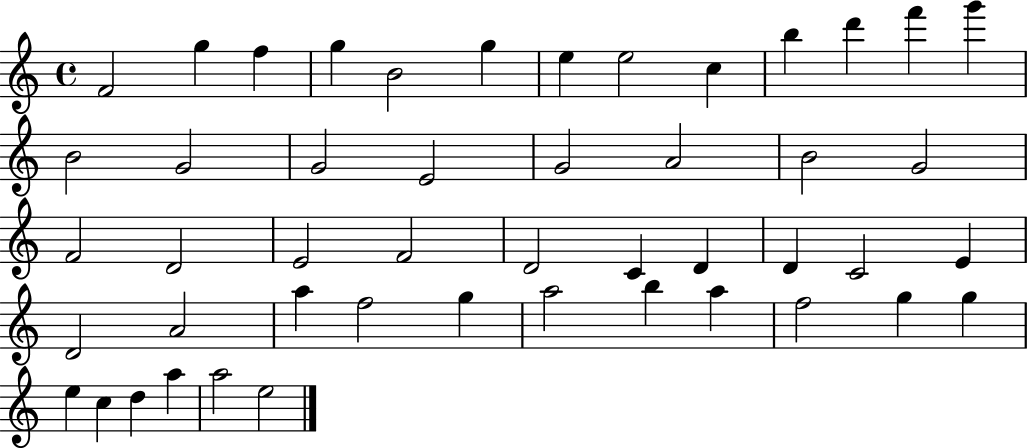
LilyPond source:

{
  \clef treble
  \time 4/4
  \defaultTimeSignature
  \key c \major
  f'2 g''4 f''4 | g''4 b'2 g''4 | e''4 e''2 c''4 | b''4 d'''4 f'''4 g'''4 | \break b'2 g'2 | g'2 e'2 | g'2 a'2 | b'2 g'2 | \break f'2 d'2 | e'2 f'2 | d'2 c'4 d'4 | d'4 c'2 e'4 | \break d'2 a'2 | a''4 f''2 g''4 | a''2 b''4 a''4 | f''2 g''4 g''4 | \break e''4 c''4 d''4 a''4 | a''2 e''2 | \bar "|."
}